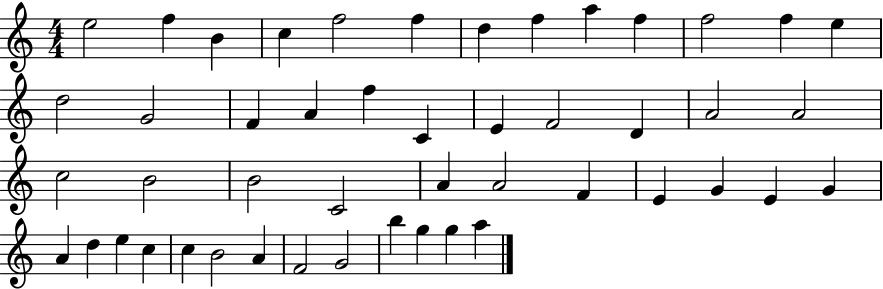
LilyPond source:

{
  \clef treble
  \numericTimeSignature
  \time 4/4
  \key c \major
  e''2 f''4 b'4 | c''4 f''2 f''4 | d''4 f''4 a''4 f''4 | f''2 f''4 e''4 | \break d''2 g'2 | f'4 a'4 f''4 c'4 | e'4 f'2 d'4 | a'2 a'2 | \break c''2 b'2 | b'2 c'2 | a'4 a'2 f'4 | e'4 g'4 e'4 g'4 | \break a'4 d''4 e''4 c''4 | c''4 b'2 a'4 | f'2 g'2 | b''4 g''4 g''4 a''4 | \break \bar "|."
}